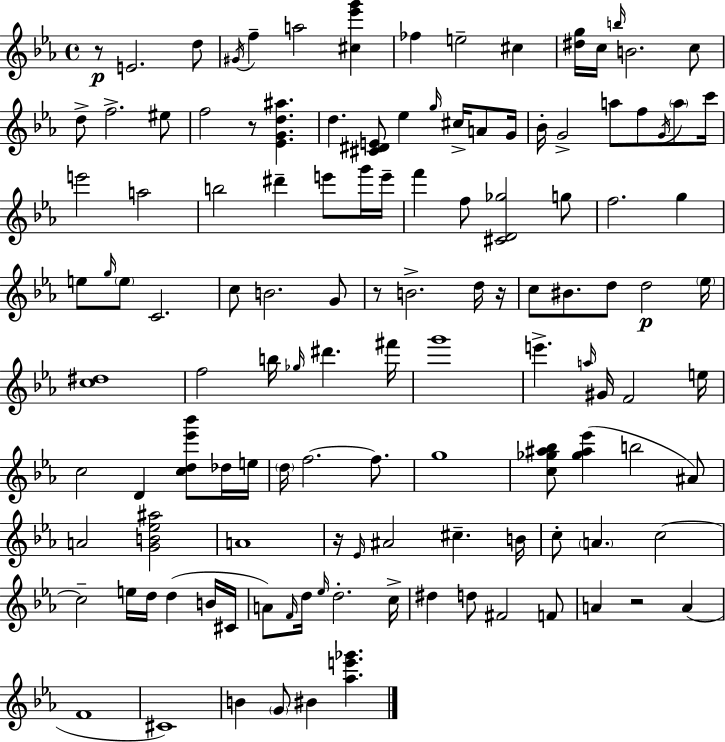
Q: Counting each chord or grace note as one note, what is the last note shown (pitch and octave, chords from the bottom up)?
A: [Ab5,E6,Gb6]